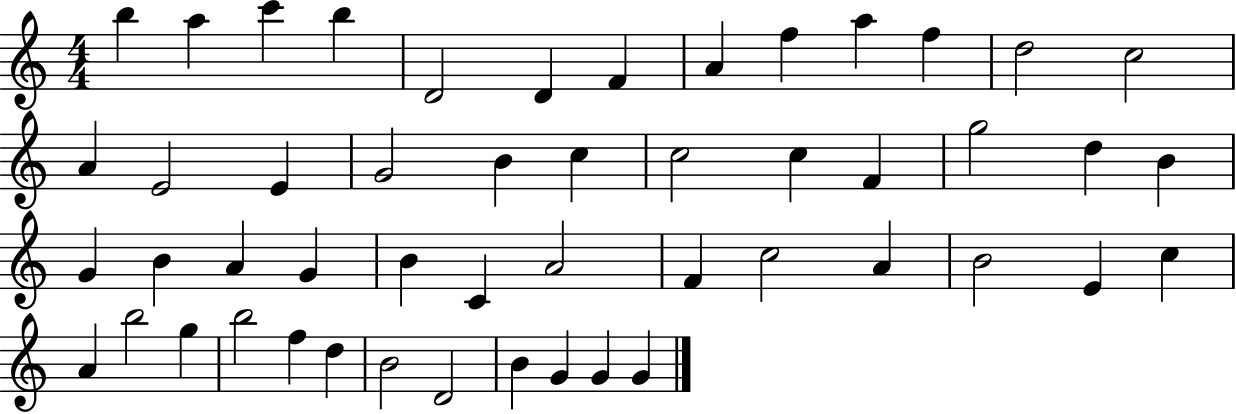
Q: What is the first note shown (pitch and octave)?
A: B5